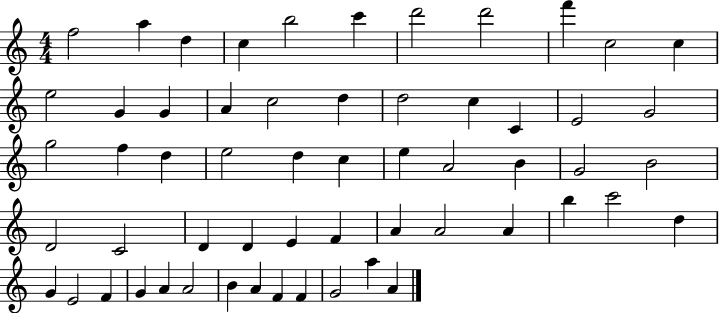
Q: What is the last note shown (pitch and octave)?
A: A4